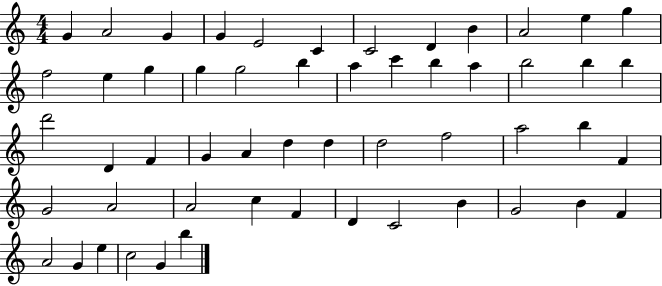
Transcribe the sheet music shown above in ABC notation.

X:1
T:
M:4/4
L:1/8
K:C
G2 A4 G2 | G2 E4 C2 | C4 D2 B2 | A4 e2 g2 |
f4 e2 g2 | g2 g4 b2 | a2 c'2 b2 a2 | b4 b2 b2 |
d'4 D2 F2 | G2 A2 d2 d2 | d4 f4 | a4 b2 F2 |
G4 A4 | A4 c2 F2 | D2 C4 B2 | G4 B2 F2 |
A4 G2 e2 | c4 G2 b2 |]